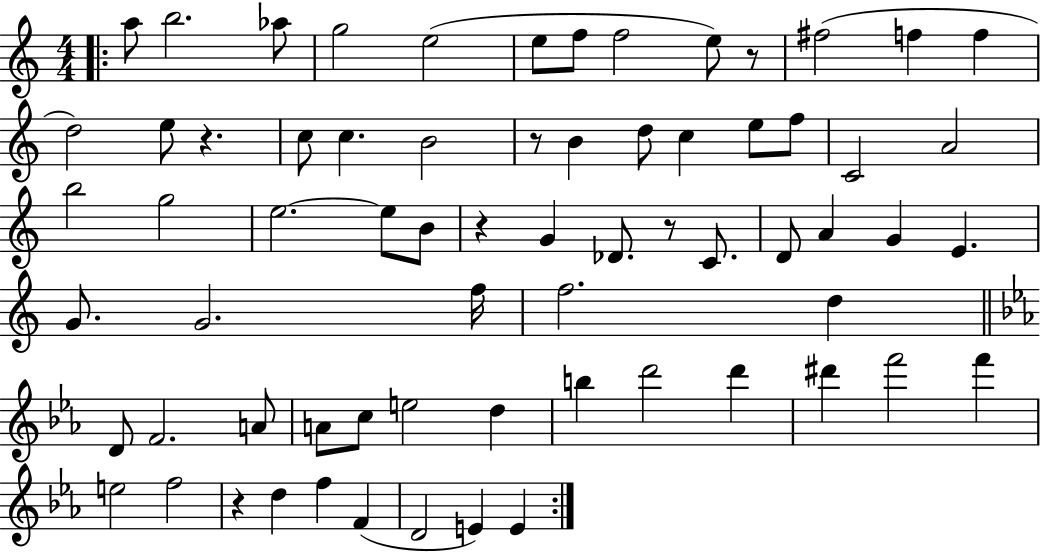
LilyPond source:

{
  \clef treble
  \numericTimeSignature
  \time 4/4
  \key c \major
  \repeat volta 2 { \bar ".|:" a''8 b''2. aes''8 | g''2 e''2( | e''8 f''8 f''2 e''8) r8 | fis''2( f''4 f''4 | \break d''2) e''8 r4. | c''8 c''4. b'2 | r8 b'4 d''8 c''4 e''8 f''8 | c'2 a'2 | \break b''2 g''2 | e''2.~ e''8 b'8 | r4 g'4 des'8. r8 c'8. | d'8 a'4 g'4 e'4. | \break g'8. g'2. f''16 | f''2. d''4 | \bar "||" \break \key c \minor d'8 f'2. a'8 | a'8 c''8 e''2 d''4 | b''4 d'''2 d'''4 | dis'''4 f'''2 f'''4 | \break e''2 f''2 | r4 d''4 f''4 f'4( | d'2 e'4) e'4 | }
}